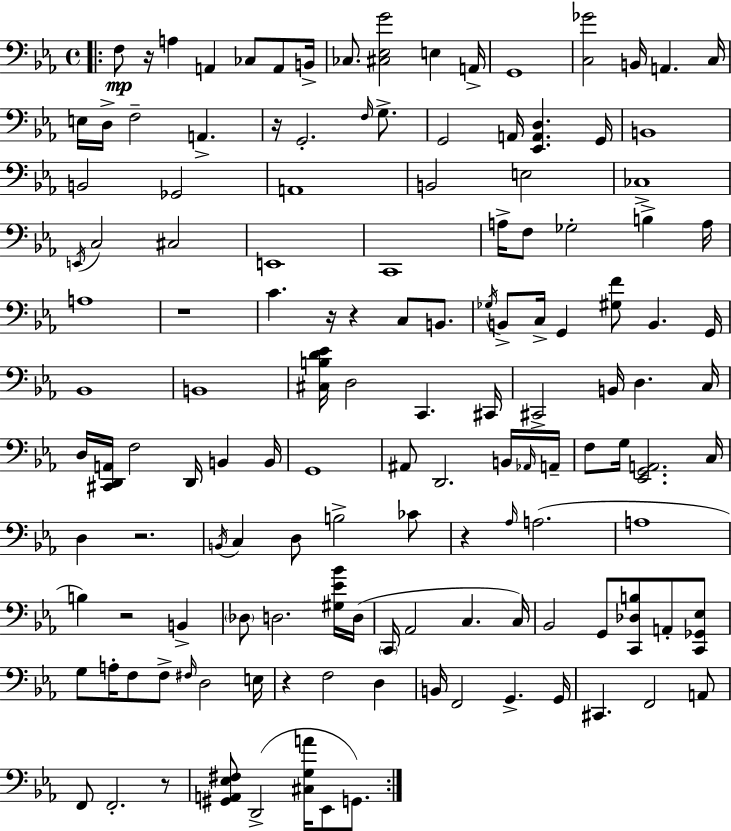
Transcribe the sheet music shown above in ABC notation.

X:1
T:
M:C
L:1/8
K:Eb clef=bass
|: !mp!F, z/2 =A,2 =A,,2 _C, =A,, !accent!=B,,/2 | _C,3/2 [^C,E,G]4 =E,2 !accent!=A,,/2 | G,,8 | [C,_G]4 =B,,/2 =A,,3 C,/2 |
=E,/2 !accent!D,/2 !tenuto!F,4 !accent!=A,,3 | z/2 .G,,6 {F,/2} !accent!G,3/2 | G,,4 =A,,/2 [E,,=A,,D,]3 G,,/2 | =B,,8 |
=B,,4 _G,,4 | =A,,8 | =B,,4 =E,4 | !accent!_C,8 |
{/=E,,/2} C,4 ^C,4 | =E,,8 | C,,8 | !accent!=A,/2 F, ._G,4 !accent!=B,2 =A,/2 |
=A,8 | z8 | C3 z/2 z2 C, =B,,3/2 | {/_G,/2} !accent!=B,, !accent!C,/2 =G,,2 [^G,F] =B,,3 =G,,/2 |
B,,8 | =B,,8 | [^C,=B,DE]/2 D,4 =C,,3 ^C,,/2 | !accent!^C,,4 =B,,/2 D,3 =C,/2 |
D,/2 [^C,,D,,=A,,]/2 F,4 D,,/2 =B,,2 =B,,/2 | G,,8 | ^A,, D,,6 =B,,/2 {_A,,/2} !tenuto!=A,,/2 | F, G,/2 [E,,G,,=A,,]6 C,/2 |
D,2 z6 | {/=B,,/2} C,2 D, !accent!=B,4 _C | z2 {A,/2} (=A,6 | =A,8 |
=B,2) z4 !accent!=B,,2 | _D, =D,6 [^G,EB]/2 (=D,/2 | C,,/2 A,,4 C,3 C,/2) | B,,4 G,, [C,,_D,=B,] .=A,, [C,,_G,,E,] |
G, .=A,/2 F, !accent!F, {^F,/2} D,4 =E,/2 | z2 F,4 D,2 | =B,,/2 F,,4 !accent!G,,3 G,,/2 | ^C,,3 F,,4 =A,, |
F,, .F,,6 z | [^G,,=A,,E,^F,] (!accent!D,,4 [^C,=G,=A]/2 E,, =G,,3/2) :|